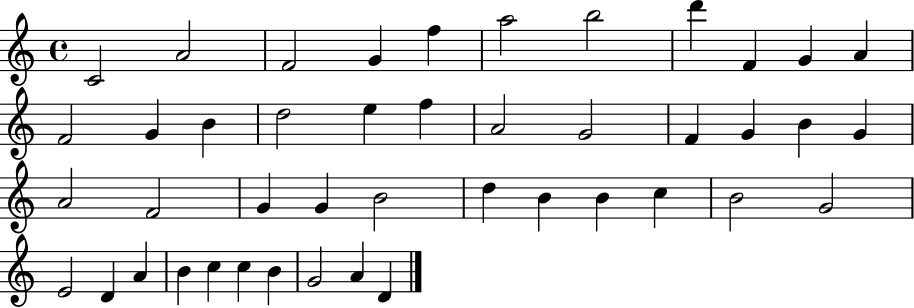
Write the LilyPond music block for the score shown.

{
  \clef treble
  \time 4/4
  \defaultTimeSignature
  \key c \major
  c'2 a'2 | f'2 g'4 f''4 | a''2 b''2 | d'''4 f'4 g'4 a'4 | \break f'2 g'4 b'4 | d''2 e''4 f''4 | a'2 g'2 | f'4 g'4 b'4 g'4 | \break a'2 f'2 | g'4 g'4 b'2 | d''4 b'4 b'4 c''4 | b'2 g'2 | \break e'2 d'4 a'4 | b'4 c''4 c''4 b'4 | g'2 a'4 d'4 | \bar "|."
}